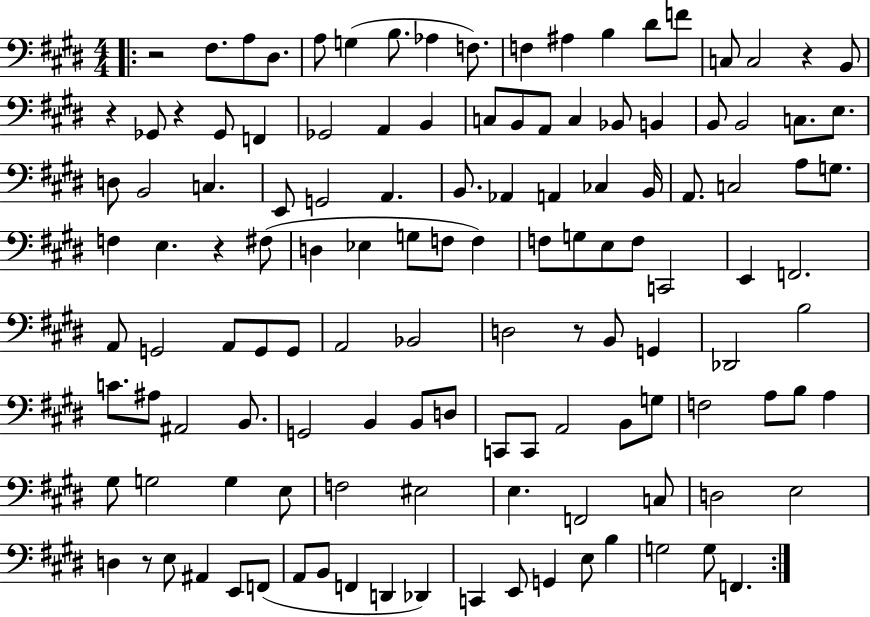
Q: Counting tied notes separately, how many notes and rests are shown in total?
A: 127